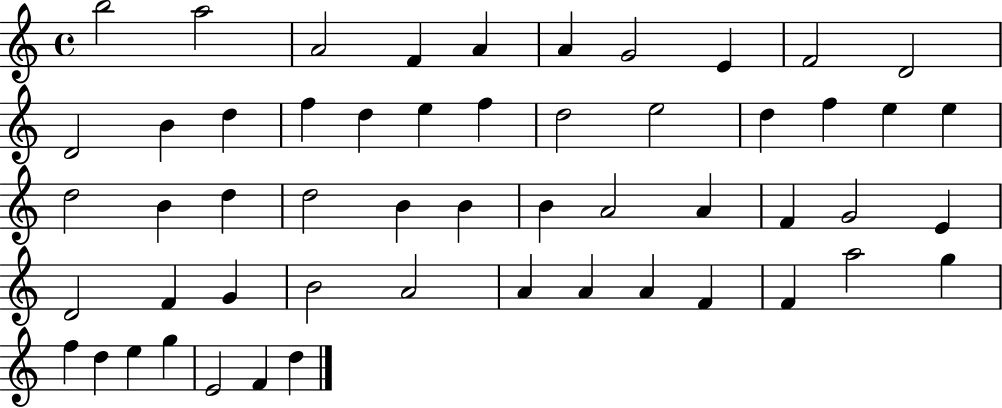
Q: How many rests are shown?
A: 0